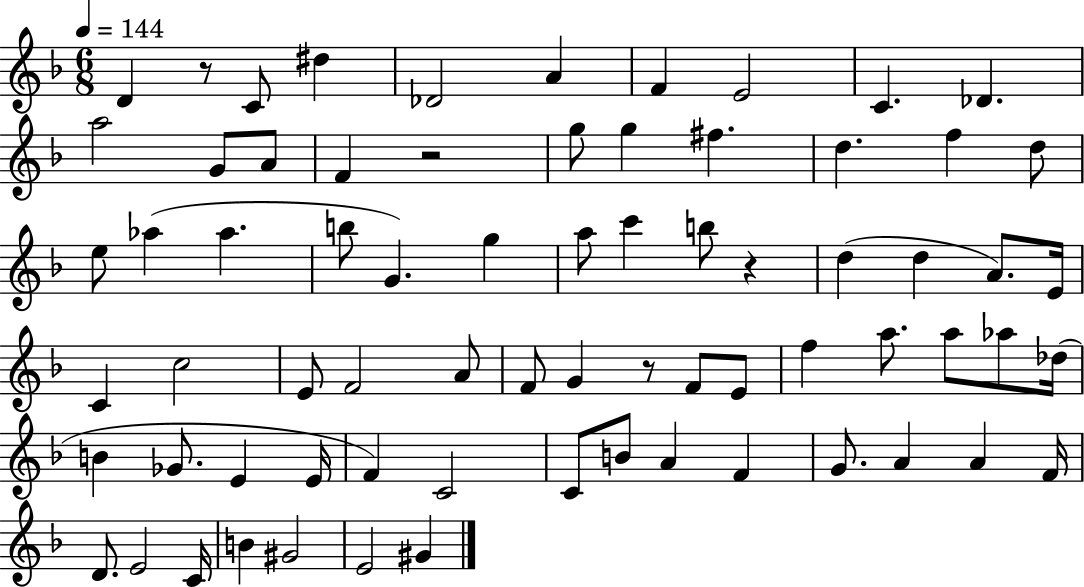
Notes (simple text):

D4/q R/e C4/e D#5/q Db4/h A4/q F4/q E4/h C4/q. Db4/q. A5/h G4/e A4/e F4/q R/h G5/e G5/q F#5/q. D5/q. F5/q D5/e E5/e Ab5/q Ab5/q. B5/e G4/q. G5/q A5/e C6/q B5/e R/q D5/q D5/q A4/e. E4/s C4/q C5/h E4/e F4/h A4/e F4/e G4/q R/e F4/e E4/e F5/q A5/e. A5/e Ab5/e Db5/s B4/q Gb4/e. E4/q E4/s F4/q C4/h C4/e B4/e A4/q F4/q G4/e. A4/q A4/q F4/s D4/e. E4/h C4/s B4/q G#4/h E4/h G#4/q